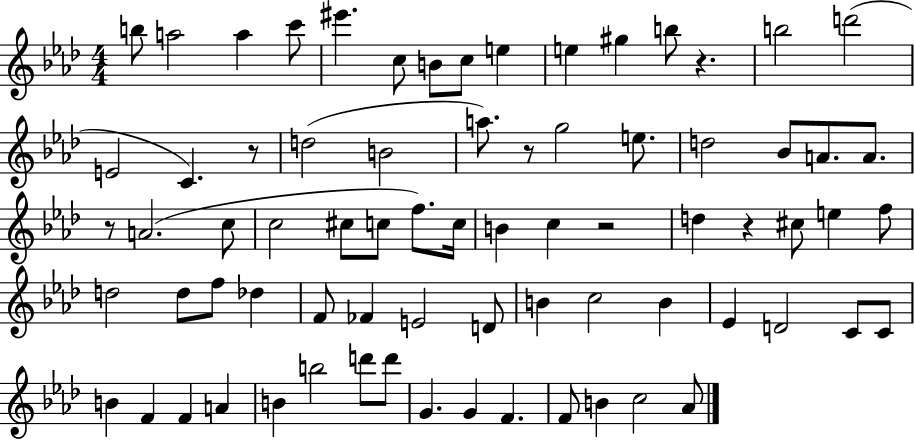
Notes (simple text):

B5/e A5/h A5/q C6/e E#6/q. C5/e B4/e C5/e E5/q E5/q G#5/q B5/e R/q. B5/h D6/h E4/h C4/q. R/e D5/h B4/h A5/e. R/e G5/h E5/e. D5/h Bb4/e A4/e. A4/e. R/e A4/h. C5/e C5/h C#5/e C5/e F5/e. C5/s B4/q C5/q R/h D5/q R/q C#5/e E5/q F5/e D5/h D5/e F5/e Db5/q F4/e Fb4/q E4/h D4/e B4/q C5/h B4/q Eb4/q D4/h C4/e C4/e B4/q F4/q F4/q A4/q B4/q B5/h D6/e D6/e G4/q. G4/q F4/q. F4/e B4/q C5/h Ab4/e